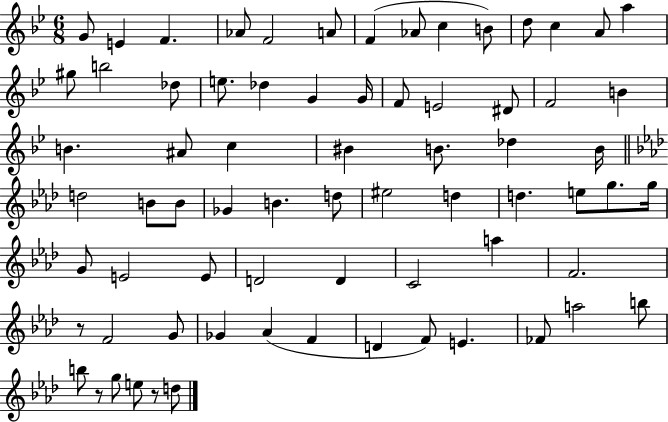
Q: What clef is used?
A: treble